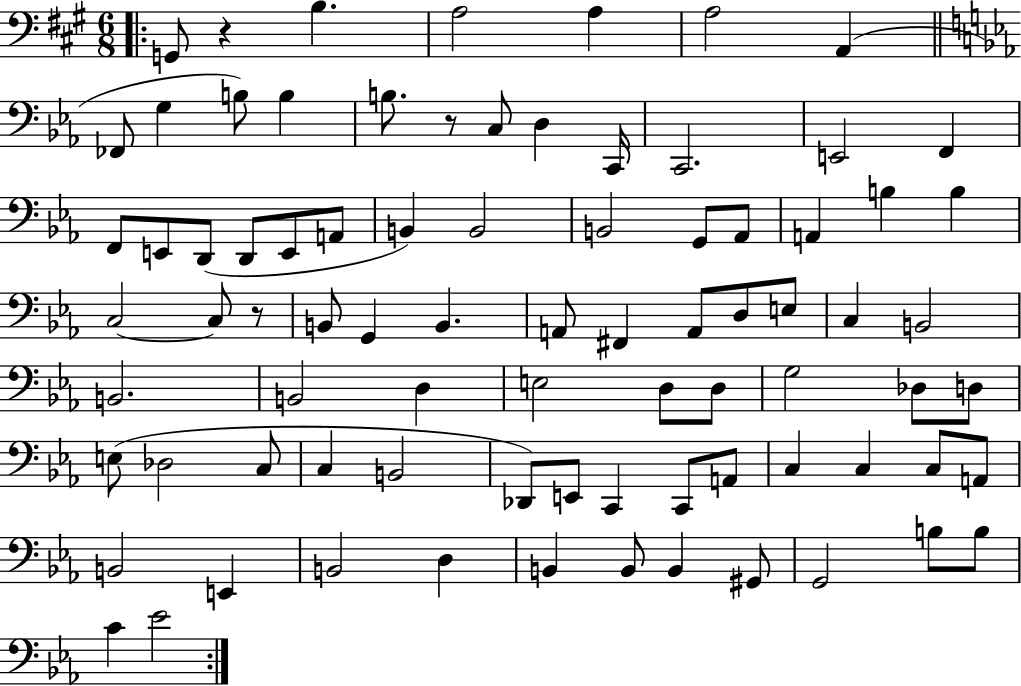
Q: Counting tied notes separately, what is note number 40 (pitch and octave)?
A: D3